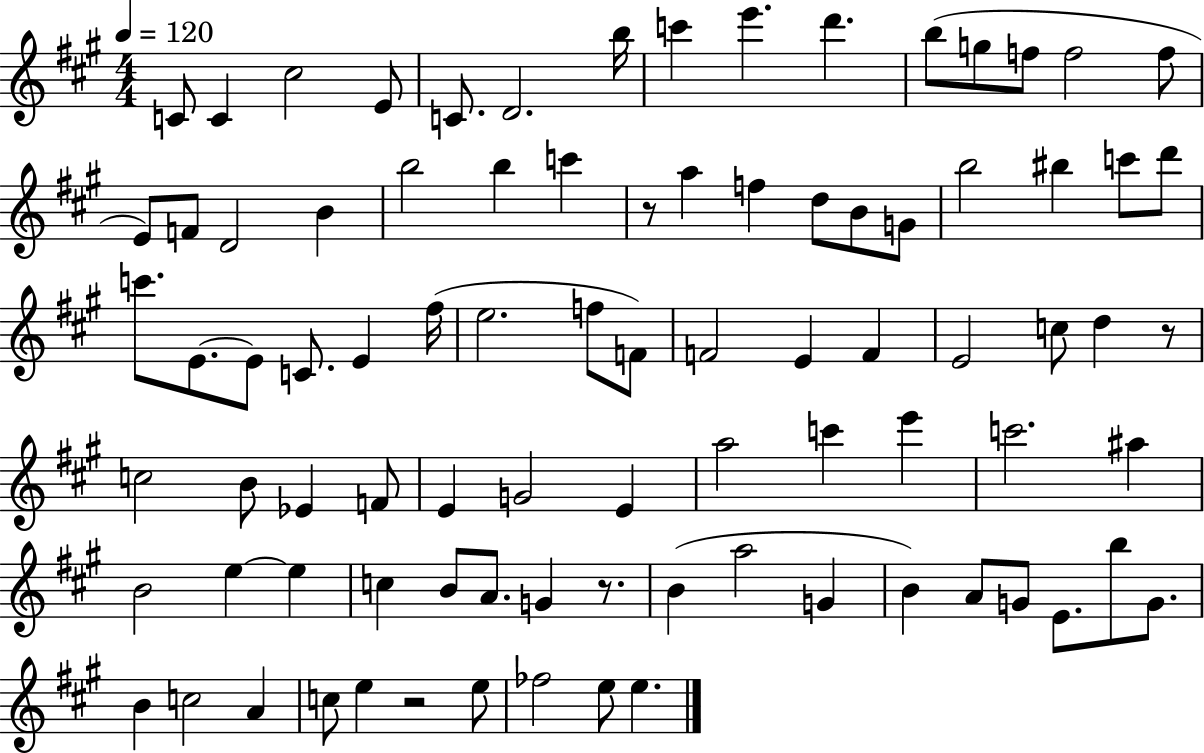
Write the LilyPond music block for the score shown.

{
  \clef treble
  \numericTimeSignature
  \time 4/4
  \key a \major
  \tempo 4 = 120
  c'8 c'4 cis''2 e'8 | c'8. d'2. b''16 | c'''4 e'''4. d'''4. | b''8( g''8 f''8 f''2 f''8 | \break e'8) f'8 d'2 b'4 | b''2 b''4 c'''4 | r8 a''4 f''4 d''8 b'8 g'8 | b''2 bis''4 c'''8 d'''8 | \break c'''8. e'8.~ e'8 c'8. e'4 fis''16( | e''2. f''8 f'8) | f'2 e'4 f'4 | e'2 c''8 d''4 r8 | \break c''2 b'8 ees'4 f'8 | e'4 g'2 e'4 | a''2 c'''4 e'''4 | c'''2. ais''4 | \break b'2 e''4~ e''4 | c''4 b'8 a'8. g'4 r8. | b'4( a''2 g'4 | b'4) a'8 g'8 e'8. b''8 g'8. | \break b'4 c''2 a'4 | c''8 e''4 r2 e''8 | fes''2 e''8 e''4. | \bar "|."
}